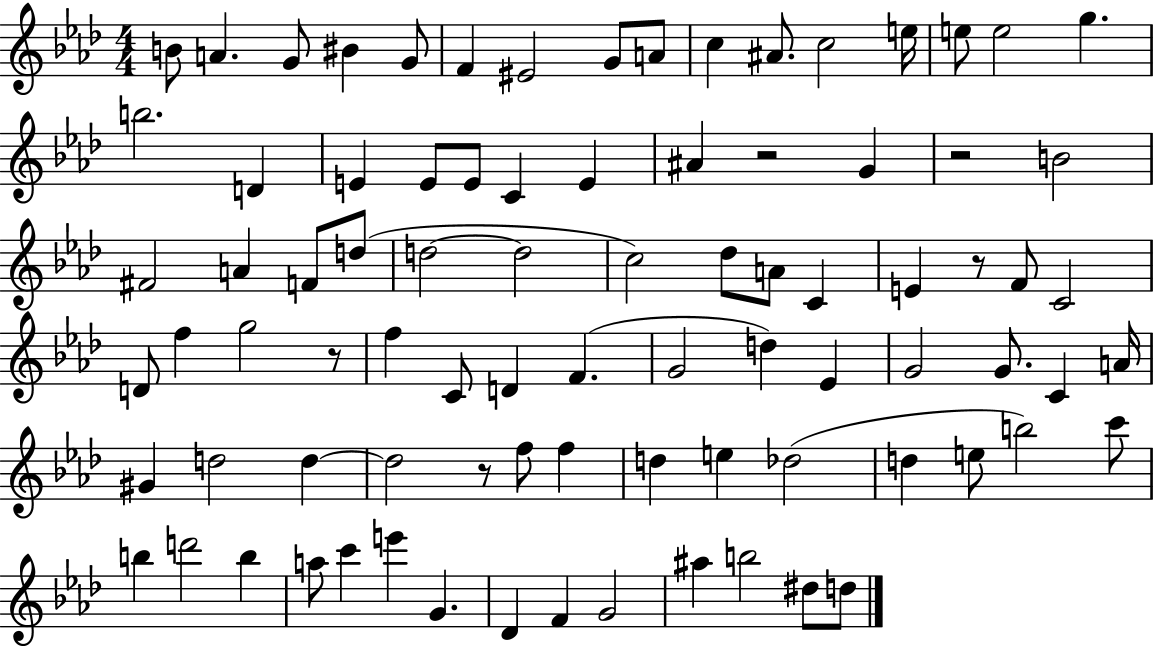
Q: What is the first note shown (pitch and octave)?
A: B4